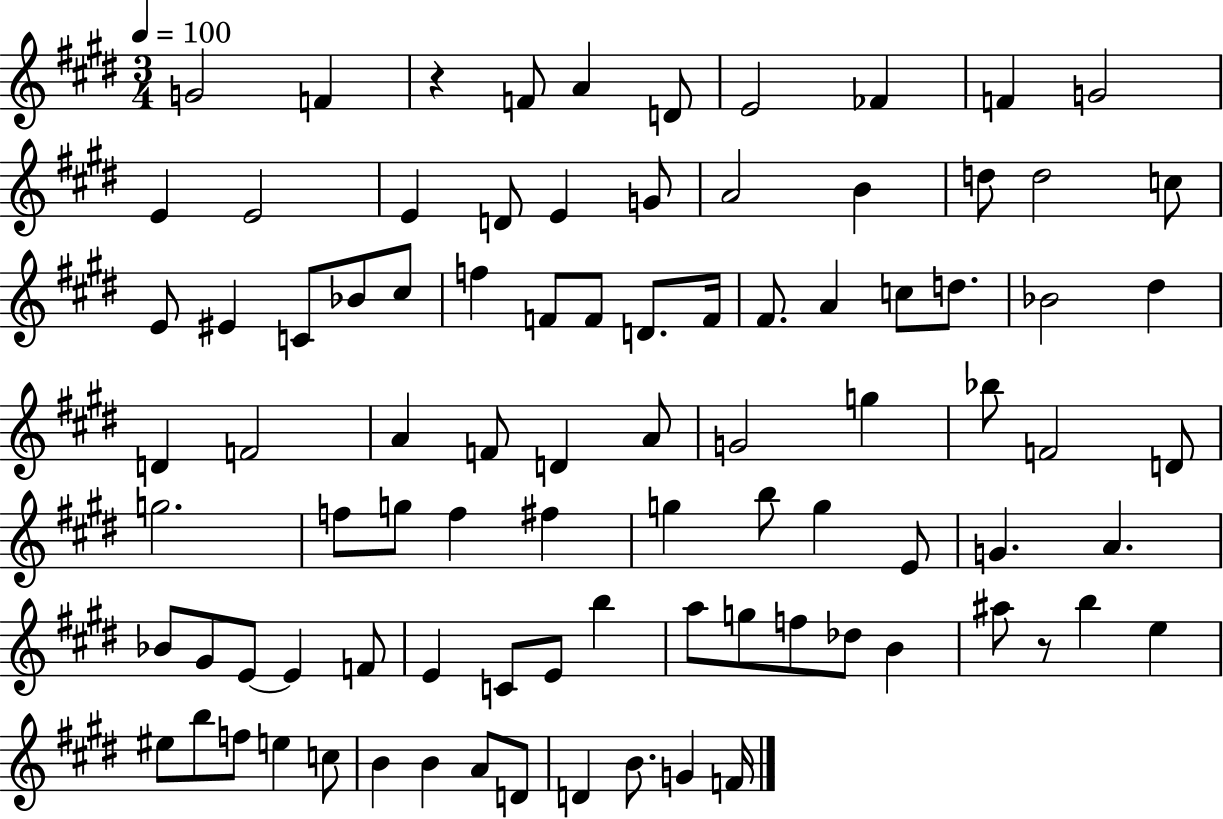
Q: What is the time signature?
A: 3/4